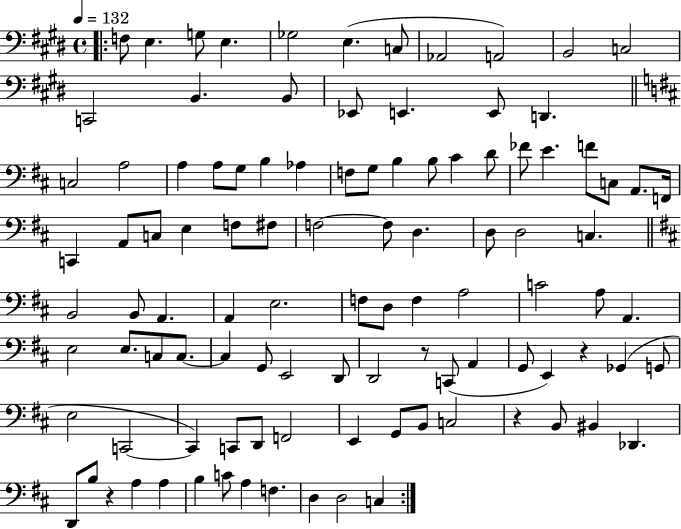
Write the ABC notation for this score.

X:1
T:
M:C
L:1/8
Q:1/4=132
K:E clef=bass
|: =F, E,3 =G, E,3 | _G,4 (E,3 =C, | _A,,4 =A,,4) | B,,4 =C,4 |
=C,,4 B,,3 B,, | _E,, =E,,3 =E,, =D,,3 ||
K:Bm clef=bass
=C,4 A,4 | A,2 A, G, B,2 _A,2 | =F, G, B,2 B, C2 D | _F E3 =F =C, A,,3/2 =F,,/2 |
=C,,2 A,, =C, E,2 =F, ^F, | =F,4- =F, D,3 | D, D,4 =C,3 ||
K:D clef=bass
B,,4 B,, A,,3 | A,,2 E,6 | =F, D, =F,2 A,4 | =C4 A, A,,3 |
E,4 E,3/2 =C, =C,3/2- | =C,2 G,, E,,4 D,, | D,,4 z (=C,, A,,2 | G,, E,,2) z2 (_G,,2 =G,, |
E,4 =C,,4- | =C,,2) =C,, D,, =F,,4 | E,,2 G,, B,, =C,4 | z2 B,, ^B,,2 _D,,3 |
D,, B, z2 A,2 A,2 | B,2 =C A,2 =F,3 | D,2 D,4 =C,2 :|